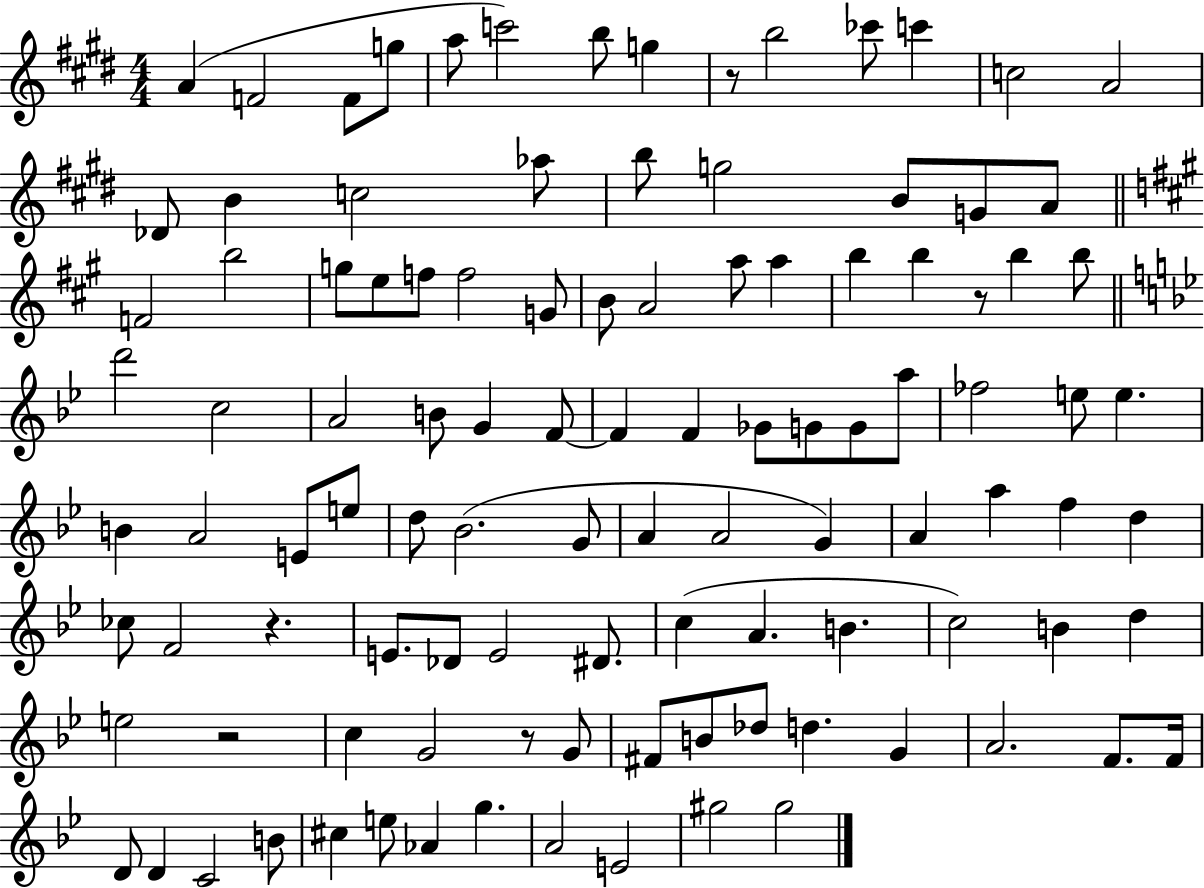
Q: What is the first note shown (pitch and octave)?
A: A4